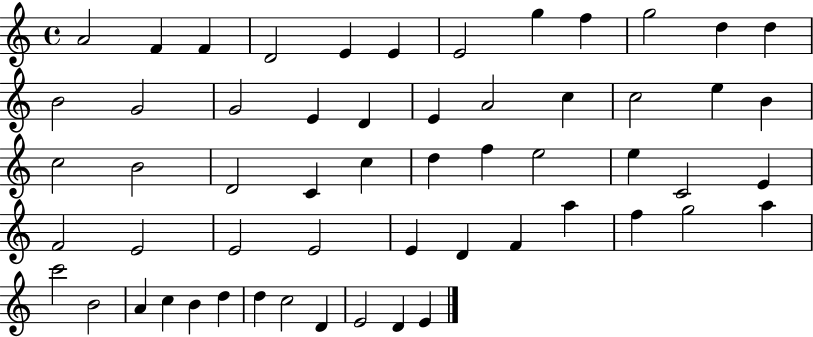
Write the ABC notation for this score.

X:1
T:
M:C
L:1/8
K:C
A4 F2 F2 | D4 E2 E2 | E4 g2 f2 | g4 d2 d2 |
B4 G4 | G4 E2 D2 | E2 A4 c2 | c4 e2 B2 |
c4 B4 | D4 C2 c2 | d2 f2 e4 | e2 C4 E2 |
F4 E4 | E4 E4 | E2 D2 F2 a2 | f2 g4 a2 |
c'4 B4 | A2 c2 B2 d2 | d2 c4 D2 | E4 D2 E2 |]